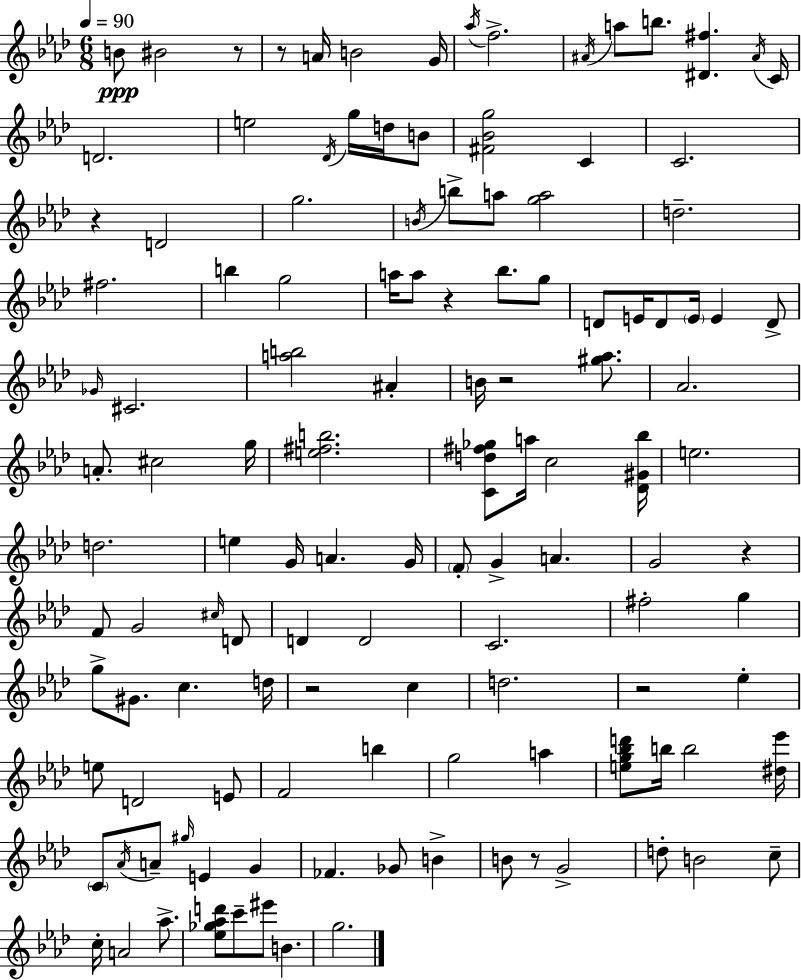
B4/e B#4/h R/e R/e A4/s B4/h G4/s {Ab5/s} F5/h. {A#4/s} A5/e B5/e. [D#4,F#5]/q. {A#4/s} C4/s D4/h. E5/h {Db4/s} G5/s D5/s B4/e [F#4,Bb4,G5]/h C4/q C4/h. R/q D4/h G5/h. {B4/s} B5/e A5/e [G5,A5]/h D5/h. F#5/h. B5/q G5/h A5/s A5/e R/q Bb5/e. G5/e D4/e E4/s D4/e E4/s E4/q D4/e {Gb4/s} C#4/h. [A5,B5]/h A#4/q B4/s R/h [G#5,Ab5]/e. Ab4/h. A4/e. C#5/h G5/s [E5,F#5,B5]/h. [C4,D5,F#5,Gb5]/e A5/s C5/h [Db4,G#4,Bb5]/s E5/h. D5/h. E5/q G4/s A4/q. G4/s F4/e G4/q A4/q. G4/h R/q F4/e G4/h {C#5/s} D4/e D4/q D4/h C4/h. F#5/h G5/q G5/e G#4/e. C5/q. D5/s R/h C5/q D5/h. R/h Eb5/q E5/e D4/h E4/e F4/h B5/q G5/h A5/q [E5,G5,Bb5,D6]/e B5/s B5/h [D#5,Eb6]/s C4/e {Ab4/s} A4/e {G#5/s} E4/q G4/q Fb4/q. Gb4/e B4/q B4/e R/e G4/h D5/e B4/h C5/e C5/s A4/h Ab5/e. [Eb5,Gb5,Ab5,D6]/e C6/e E#6/e B4/q. G5/h.